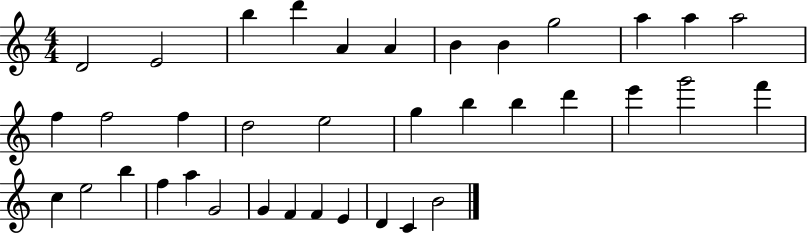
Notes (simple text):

D4/h E4/h B5/q D6/q A4/q A4/q B4/q B4/q G5/h A5/q A5/q A5/h F5/q F5/h F5/q D5/h E5/h G5/q B5/q B5/q D6/q E6/q G6/h F6/q C5/q E5/h B5/q F5/q A5/q G4/h G4/q F4/q F4/q E4/q D4/q C4/q B4/h